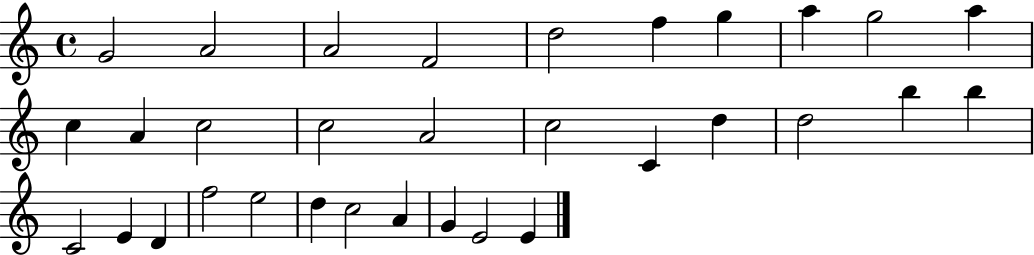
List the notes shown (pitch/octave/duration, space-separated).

G4/h A4/h A4/h F4/h D5/h F5/q G5/q A5/q G5/h A5/q C5/q A4/q C5/h C5/h A4/h C5/h C4/q D5/q D5/h B5/q B5/q C4/h E4/q D4/q F5/h E5/h D5/q C5/h A4/q G4/q E4/h E4/q